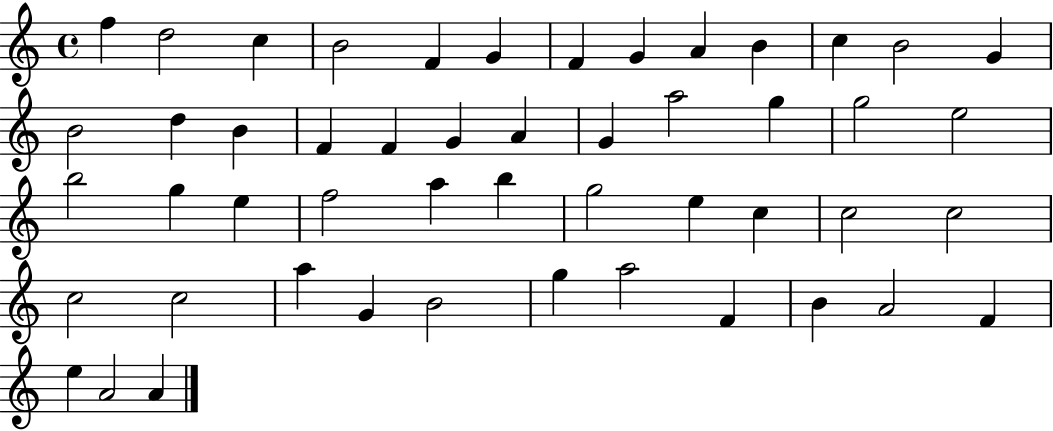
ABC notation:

X:1
T:
M:C
L:1/8
K:C
f2 d4 c2 | B4 F2 G2 | F2 G2 A2 B2 | c2 B4 G2 |
B4 d2 B2 | F2 F2 G2 A2 | G2 a4 g2 | g4 e4 |
b4 g2 e2 | f4 a2 b2 | g4 e2 c2 | c4 c4 |
c4 c4 | a2 G2 B4 | g2 a4 F2 | B2 A4 F2 |
e2 A4 A2 |]